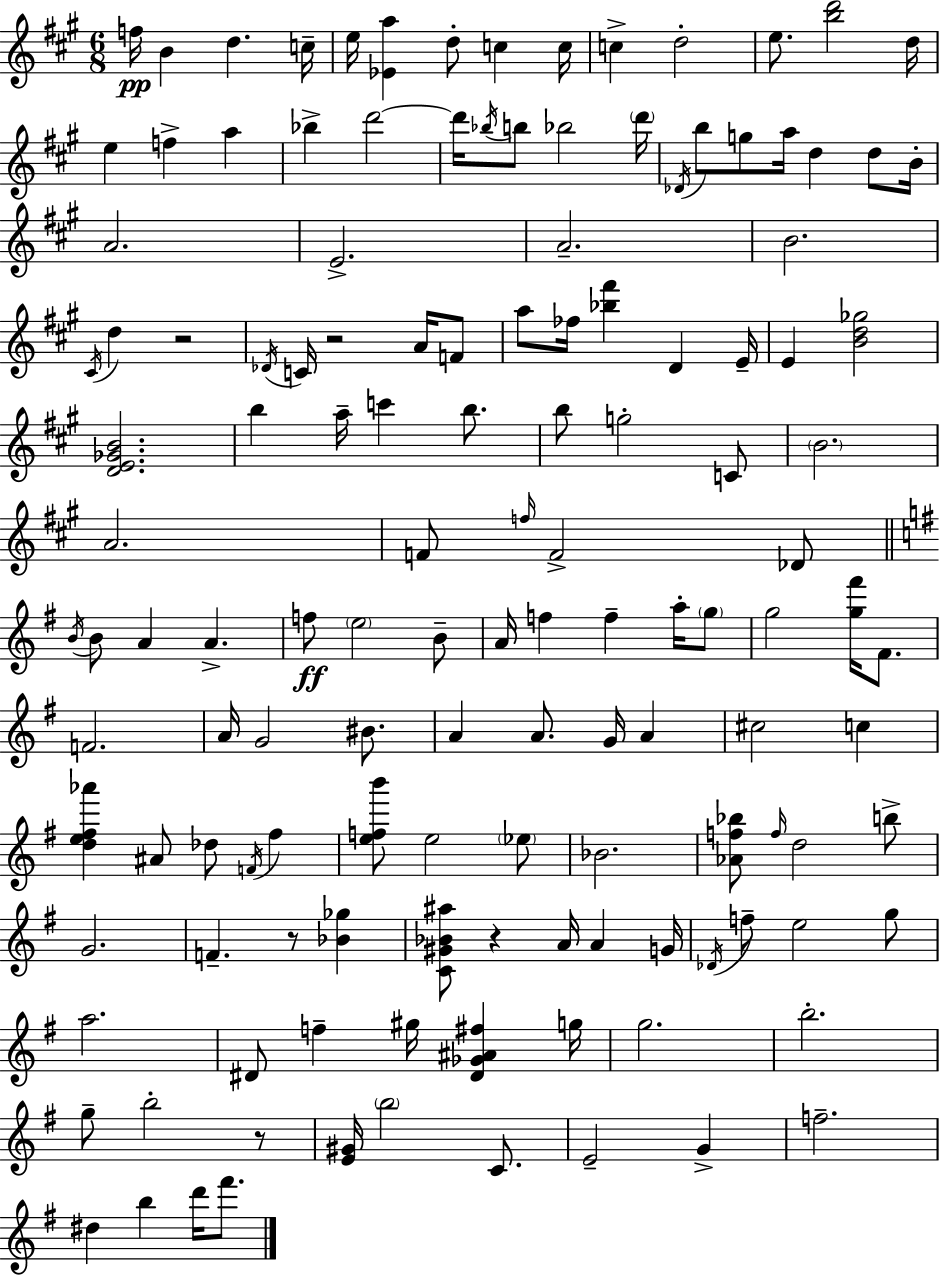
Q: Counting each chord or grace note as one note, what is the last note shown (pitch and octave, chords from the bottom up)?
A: F#6